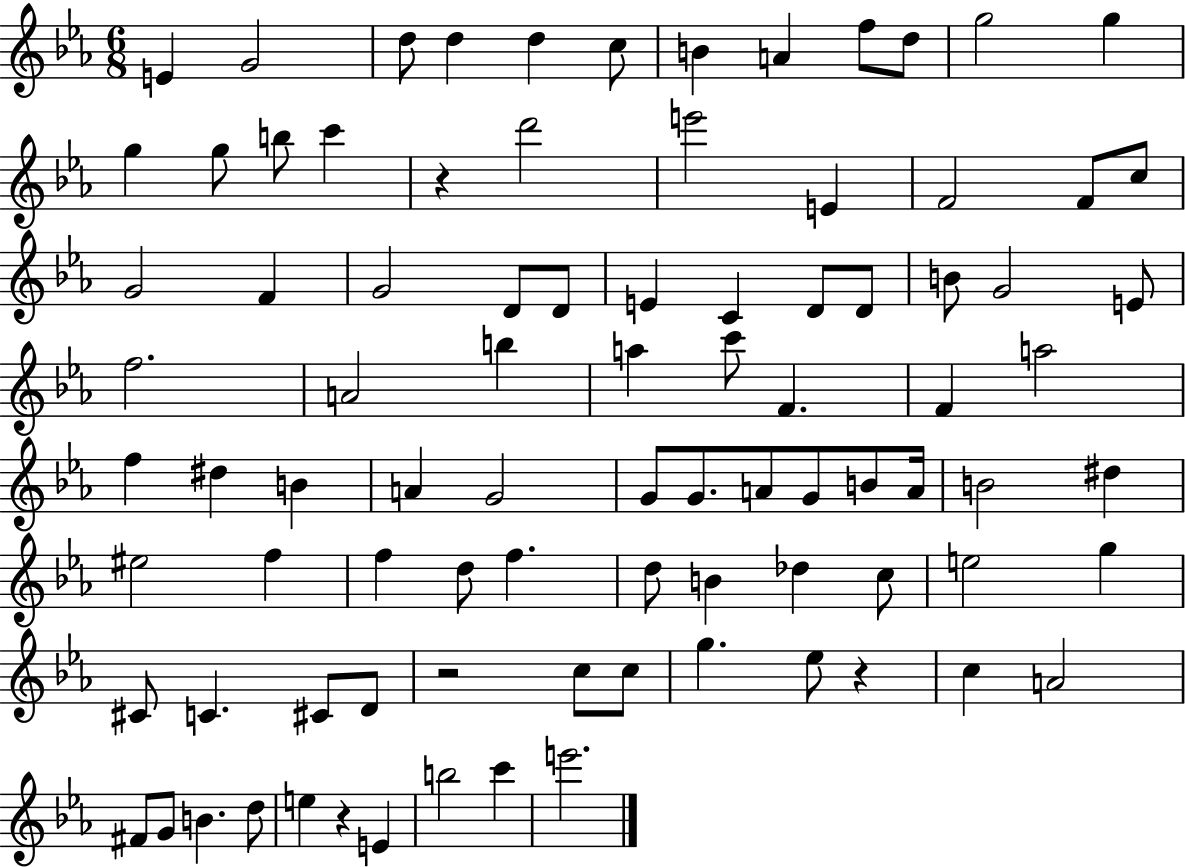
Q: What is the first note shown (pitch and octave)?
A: E4